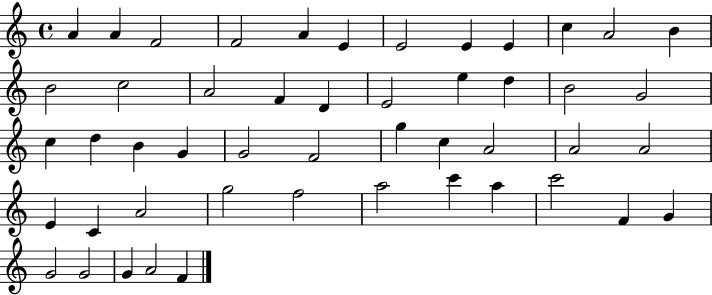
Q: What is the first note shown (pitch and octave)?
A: A4